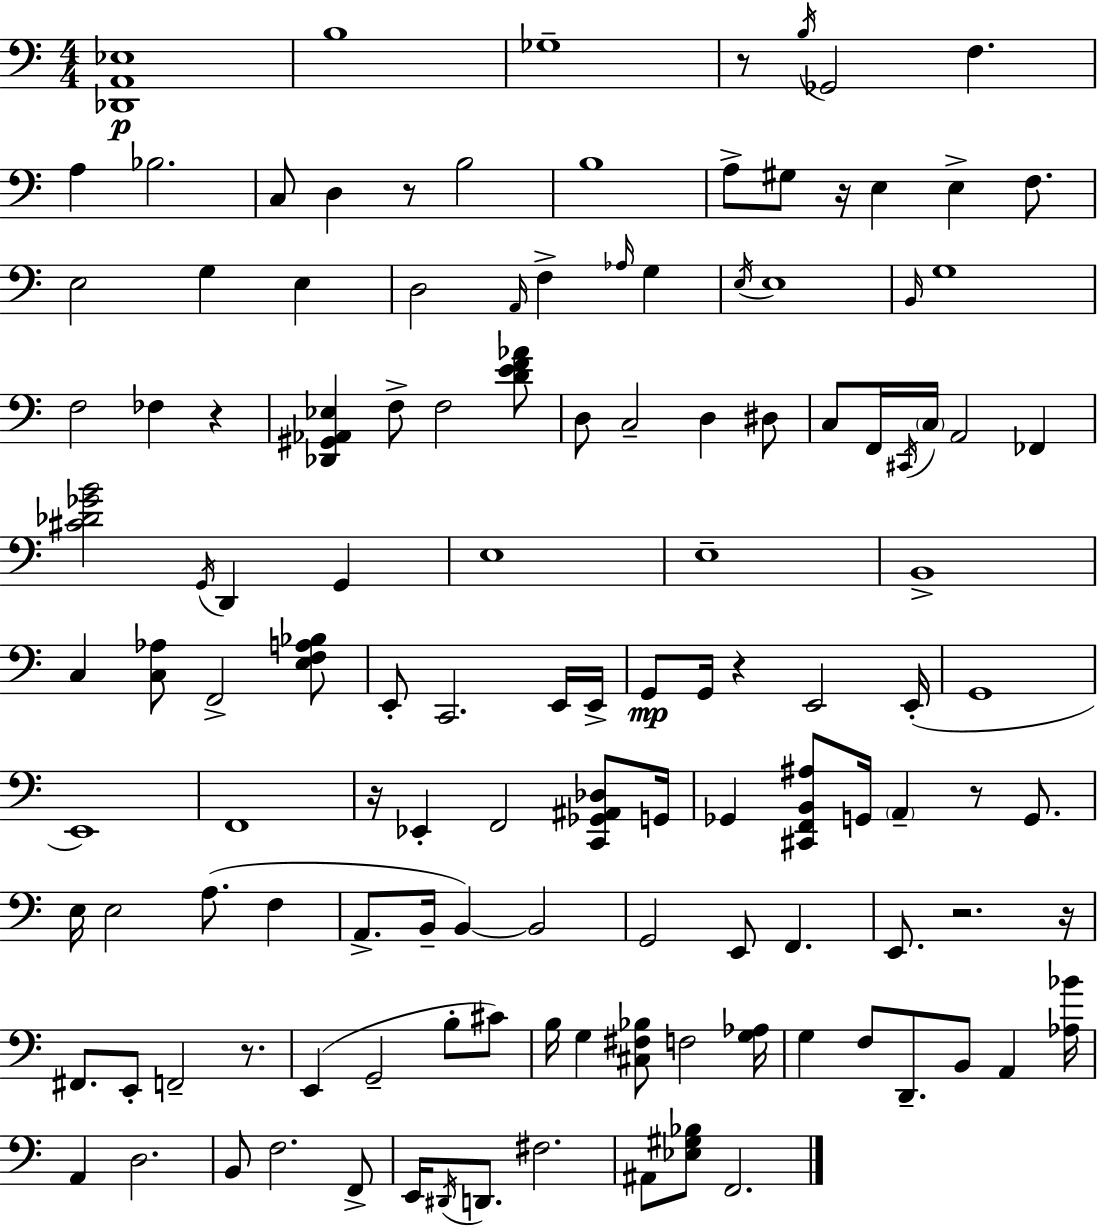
{
  \clef bass
  \numericTimeSignature
  \time 4/4
  \key c \major
  <des, a, ees>1\p | b1 | ges1-- | r8 \acciaccatura { b16 } ges,2 f4. | \break a4 bes2. | c8 d4 r8 b2 | b1 | a8-> gis8 r16 e4 e4-> f8. | \break e2 g4 e4 | d2 \grace { a,16 } f4-> \grace { aes16 } g4 | \acciaccatura { e16 } e1 | \grace { b,16 } g1 | \break f2 fes4 r4 | <des, gis, aes, ees>4 f8-> f2 <d' e' f' aes'>8 | d8 c2-- d4 dis8 | c8 f,16 \acciaccatura { cis,16 } \parenthesize c16 a,2 fes,4 | \break <cis' des' ges' b'>2 \acciaccatura { g,16 } d,4 g,4 | e1 | e1-- | b,1-> | \break c4 <c aes>8 f,2-> <e f a bes>8 | e,8-. c,2. e,16 e,16-> | g,8\mp g,16 r4 e,2 e,16-.( | g,1 | \break e,1) | f,1 | r16 ees,4-. f,2 <c, ges, ais, des>8 g,16 | ges,4 <cis, f, b, ais>8 g,16 \parenthesize a,4-- r8 g,8. | \break e16 e2 a8.( f4 | a,8.-> b,16-- b,4~) b,2 | g,2 e,8 f,4. | e,8. r2. r16 | \break fis,8. e,8-. f,2-- r8. | e,4( g,2-- b8-. cis'8) | b16 g4 <cis fis bes>8 f2 <g aes>16 | g4 f8 d,8.-- b,8 a,4 <aes bes'>16 | \break a,4 d2. | b,8 f2. f,8-> | e,16 \acciaccatura { dis,16 } d,8. fis2. | ais,8 <ees gis bes>8 f,2. | \break \bar "|."
}